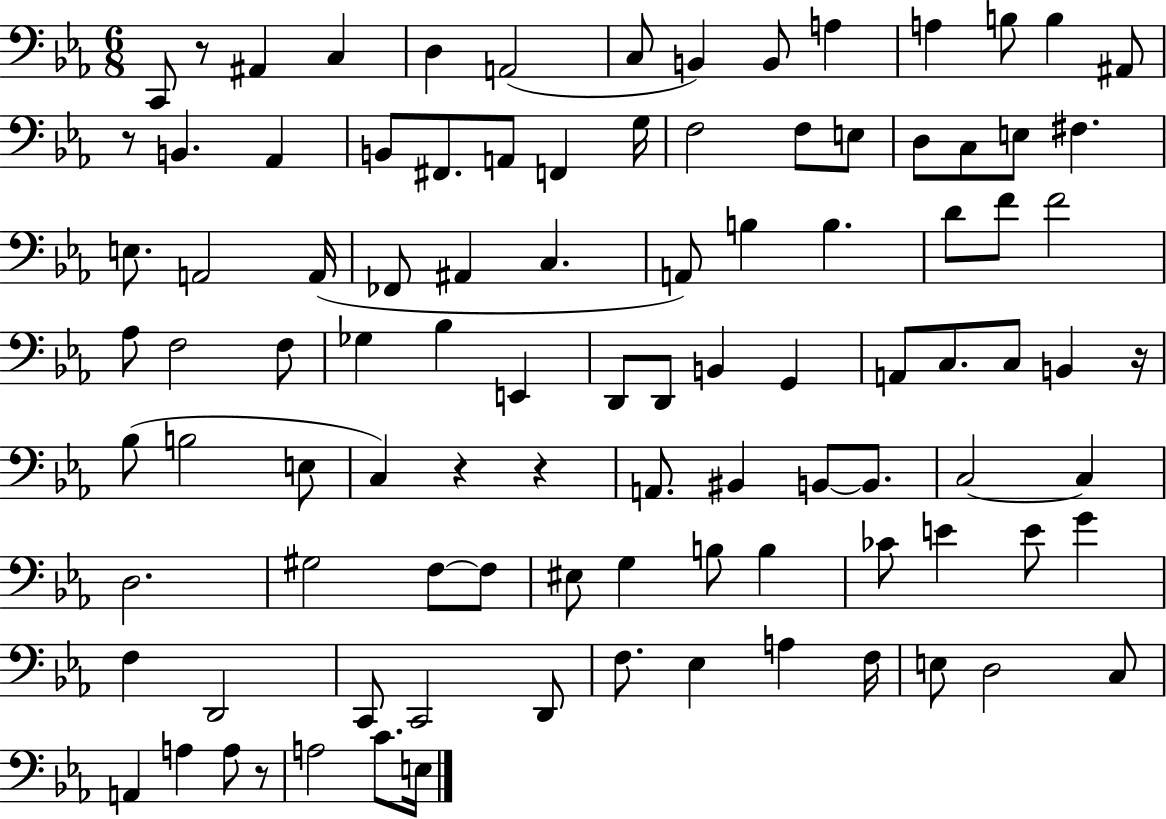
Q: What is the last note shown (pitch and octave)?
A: E3